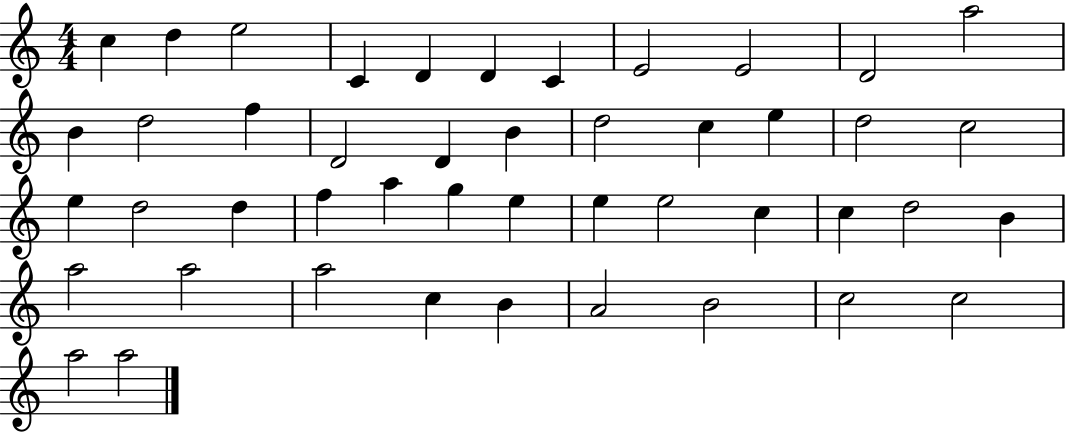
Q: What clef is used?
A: treble